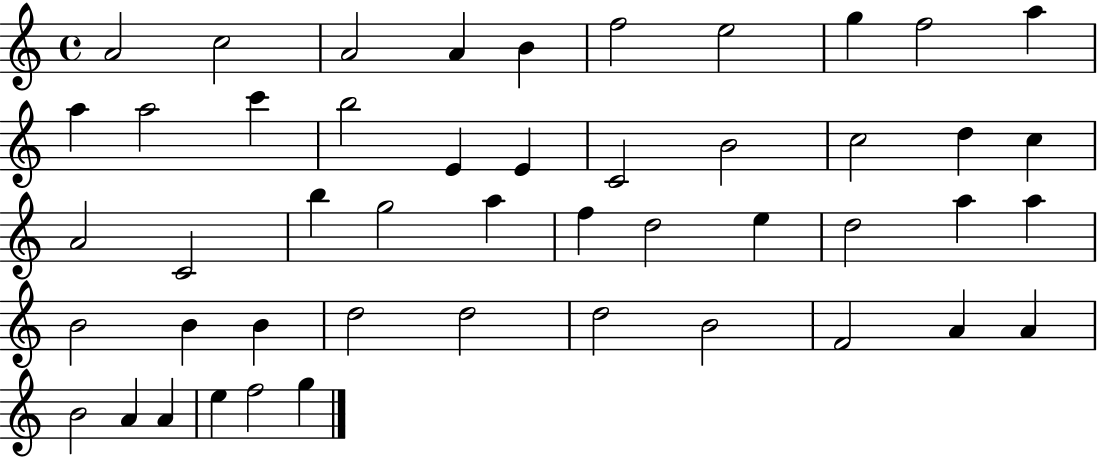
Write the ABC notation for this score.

X:1
T:
M:C
L:1/8
K:C
A4 c4 | A4 A2 B2 | f4 e4 | g2 f4 a2 |
a2 a4 c'2 | b4 E2 E2 | C4 B4 | c4 d2 c2 |
A4 C4 | b2 g4 a2 | f2 d4 e2 | d4 a2 a2 |
B4 B2 B2 | d4 d4 | d4 B4 | F4 A2 A2 |
B4 A2 A2 | e2 f4 g2 |]